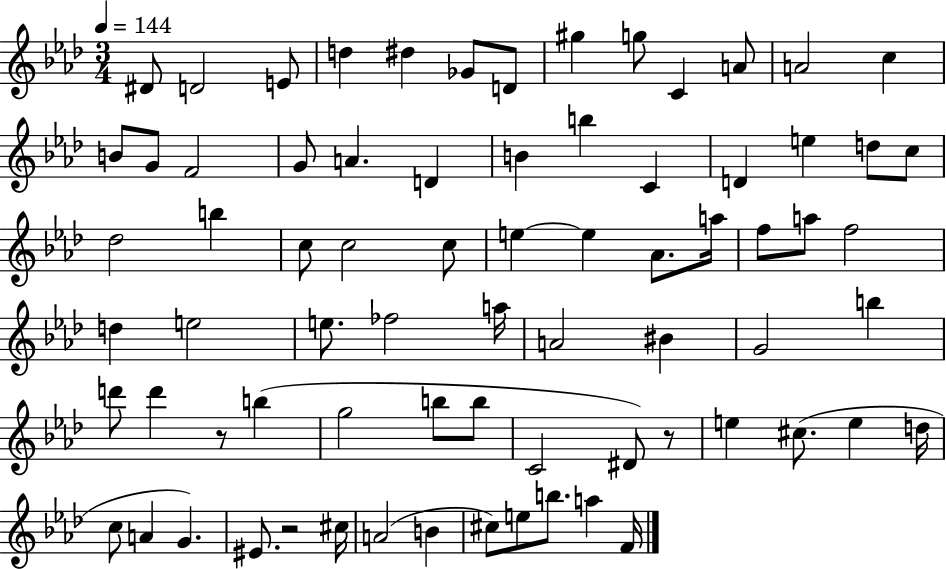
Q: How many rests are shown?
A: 3